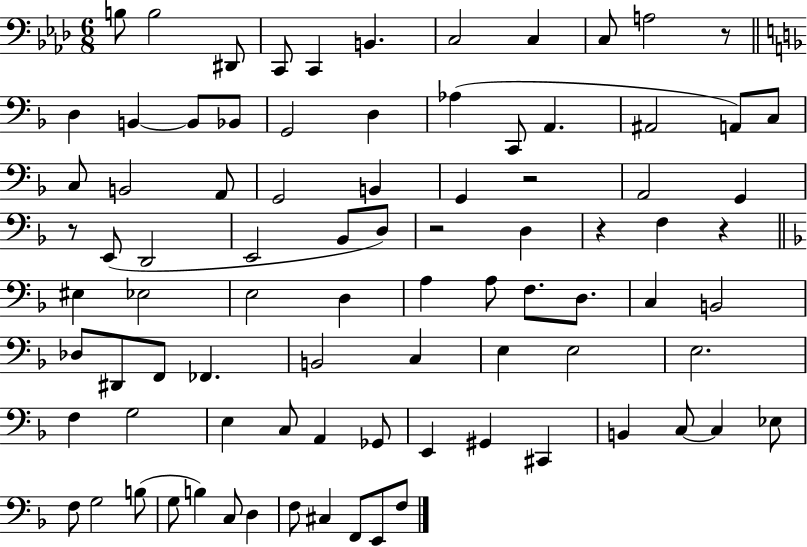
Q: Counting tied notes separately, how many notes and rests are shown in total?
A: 87